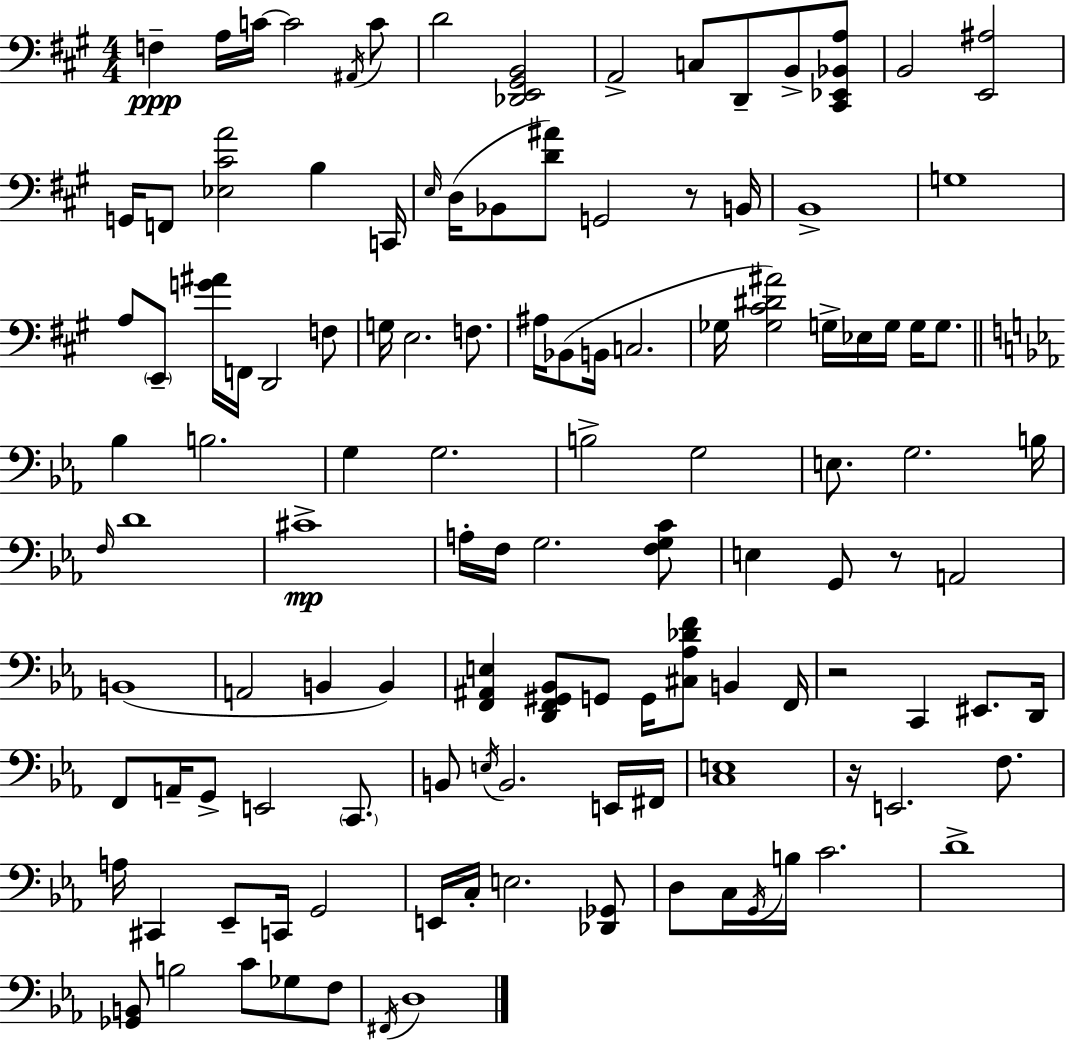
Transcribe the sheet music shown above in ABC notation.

X:1
T:
M:4/4
L:1/8
K:A clef=bass
!ppp!!tenuto!=F,2 A,/2 =C/2- =C4 {/^A,,/2} =C | D4 [_D,,E,,G,,B,,]4 | !accent!A,,4 =C, !tenuto!D,, !accent!B,, [^C,,_E,,_B,,A,] | B,,4 [E,,^A,]4 |
=G,,/2 =F,, [_E,CA]4 B,2 =C,,/2 | {E,/2} (D,/2 _B,, [D^A]) =G,,4 z =B,,/2 | !accent!B,,8 | =G,8 |
A, !tenuto!E,, [=G^A]/2 =F,,/2 D,,4 =F, | =G,/2 E,6 =F,3/2 | ^A,/2 (_B,, =B,,/2 =C,6 | _G,/2 [_G,C^D^A]4) !accent!=G,/2 _E,/2 =G,/2 =G,/2 =G,3/2 ||
K:Eb clef=bass
B,2 =B,6 | G,2 G,6 | !accent!=B,4 G,4 | =E,3/2 G,6 =B,/2 |
{F,/2} D8 | !mp!!accent!^C8 | .=A,/2 F,/2 G,6 [F,G,C] | =E,2 G,, z =A,,4 |
(=B,,8 | =A,,4 =B,,2 =B,,2) | [F,,^A,,=E,]2 [D,,F,,^G,,B,,] =G,, =G,,/2 [^C,_A,_DF] =B,,2 F,,/2 | z4 C,,2 ^E,,3/2 D,,/2 |
F,, !tenuto!=A,,/2 !accent!G,, =E,,4 C,,3/2 | =B,, {/=E,/2} =B,,6 =E,,/2 ^F,,/2 | [C,=E,]8 | z/2 =E,,6 F,3/2 |
=A,/2 ^C,,2 !tenuto!E,, =C,,/2 G,,4 | =E,,/2 .C,/2 =E,6 [_D,,_G,,] | D, C,/2 {/G,,/2} =B,/2 C6 | !accent!D8 |
[_G,,=B,,] =B,4 C _G, F, | {/^F,,/2} D,8 |]